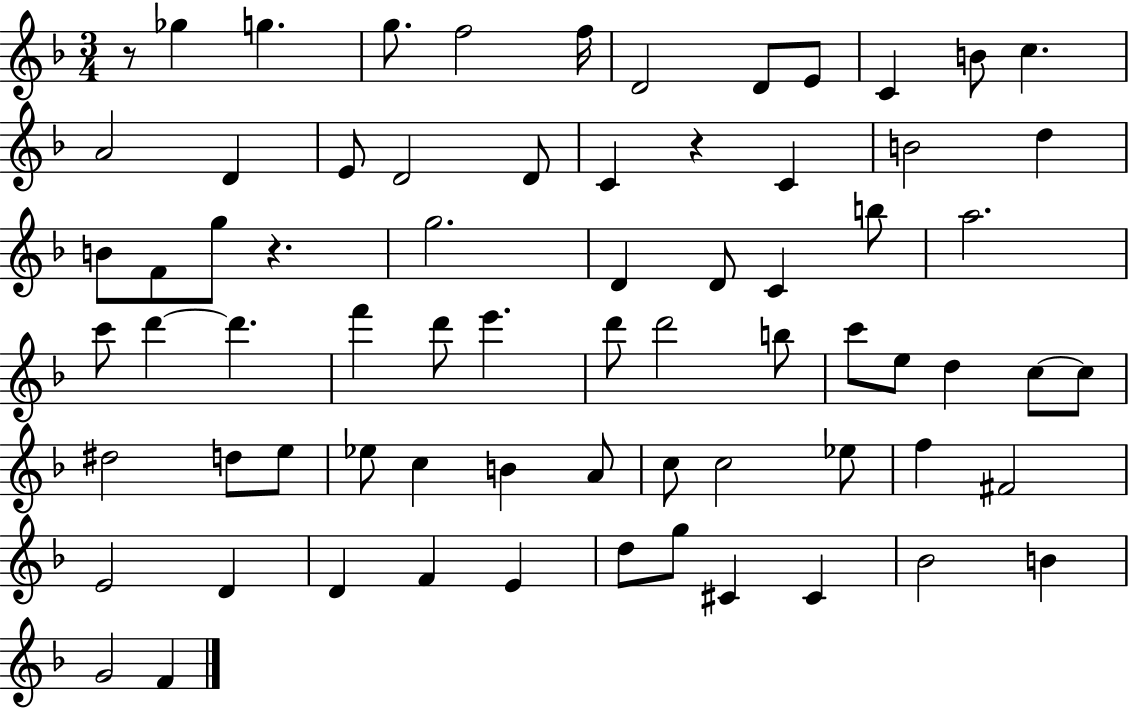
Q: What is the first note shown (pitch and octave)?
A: Gb5